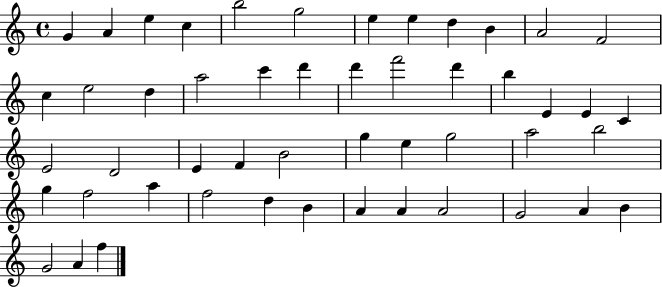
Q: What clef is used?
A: treble